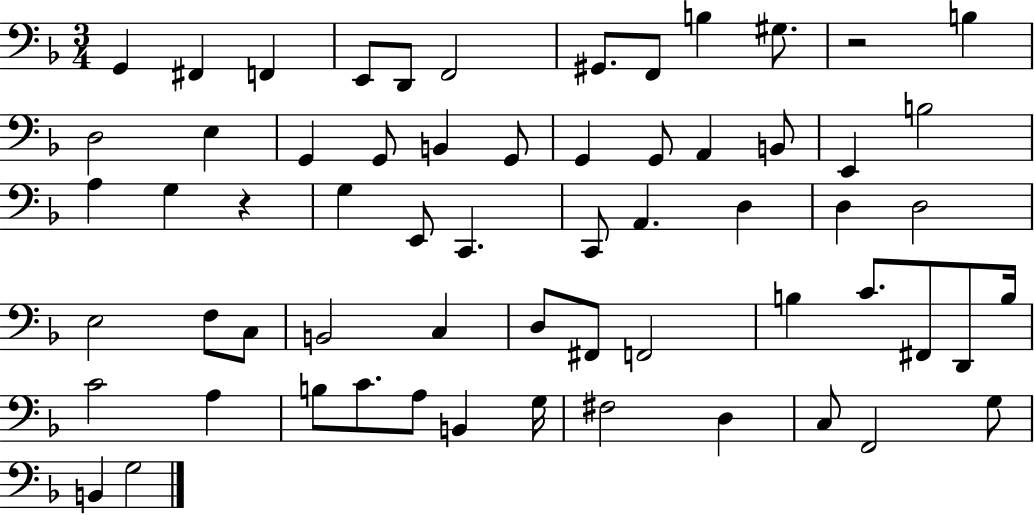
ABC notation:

X:1
T:
M:3/4
L:1/8
K:F clef=bass
G,,2 ^F,,2 =F,,2 | E,, D,, F,,4 | ^G,,3/2 F,, =B,2 ^G,3/2 | z4 =B,2 |
D,4 E,2 | G,,2 G,, =B,,2 G,, | G,,2 G,, A,,2 =B,, | E,,2 =B,4 |
A,2 G,2 z2 | G,2 E,, C,,3 | C,, A,,3 D,2 | D,2 D,4 |
E,4 F, C, | =B,,4 C,2 | D, ^F,, =F,,4 | =B,2 C3/2 ^F,, D,, =B,/2 |
C4 A,2 | =B, C3/2 A, =B,,2 G,/2 | ^F,4 D,2 | C, F,,4 G, |
=B,,2 G,4 |]